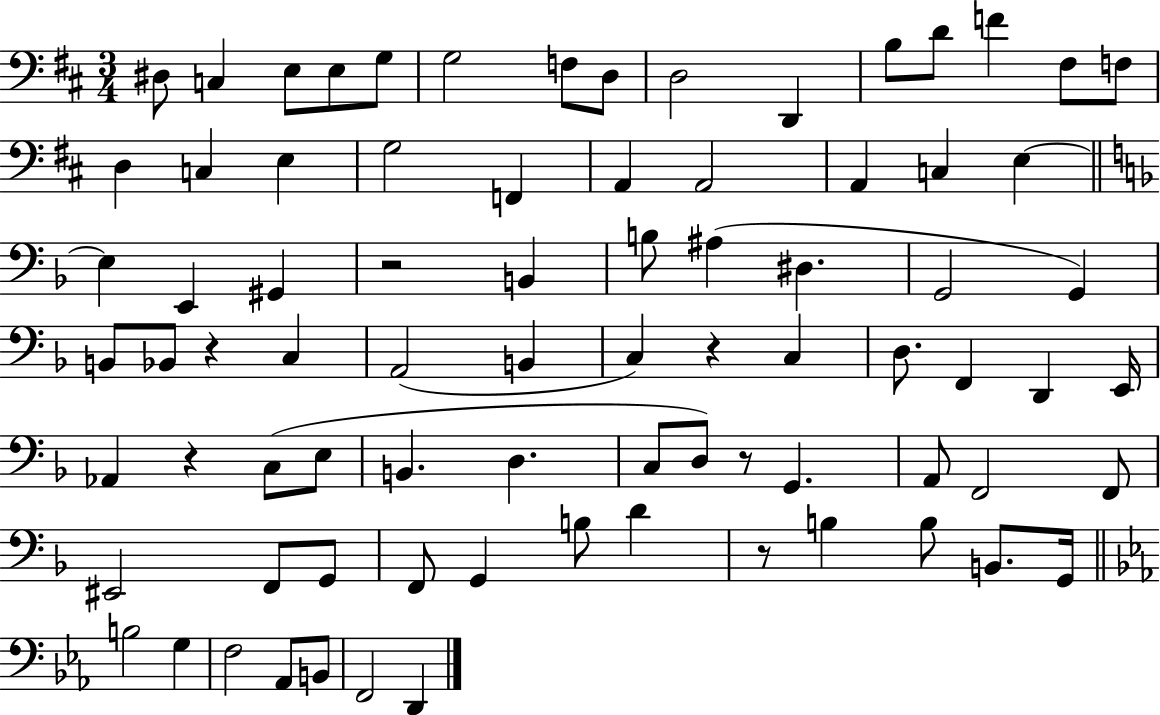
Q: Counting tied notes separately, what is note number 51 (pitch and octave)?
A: C3